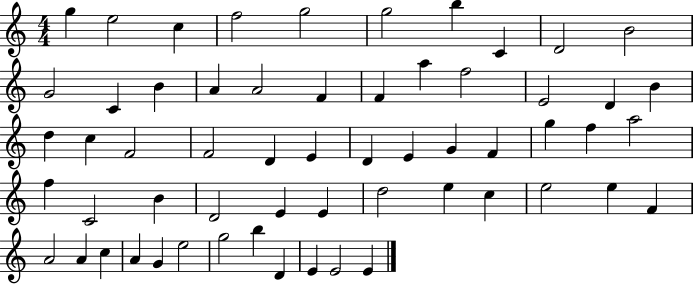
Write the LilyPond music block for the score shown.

{
  \clef treble
  \numericTimeSignature
  \time 4/4
  \key c \major
  g''4 e''2 c''4 | f''2 g''2 | g''2 b''4 c'4 | d'2 b'2 | \break g'2 c'4 b'4 | a'4 a'2 f'4 | f'4 a''4 f''2 | e'2 d'4 b'4 | \break d''4 c''4 f'2 | f'2 d'4 e'4 | d'4 e'4 g'4 f'4 | g''4 f''4 a''2 | \break f''4 c'2 b'4 | d'2 e'4 e'4 | d''2 e''4 c''4 | e''2 e''4 f'4 | \break a'2 a'4 c''4 | a'4 g'4 e''2 | g''2 b''4 d'4 | e'4 e'2 e'4 | \break \bar "|."
}